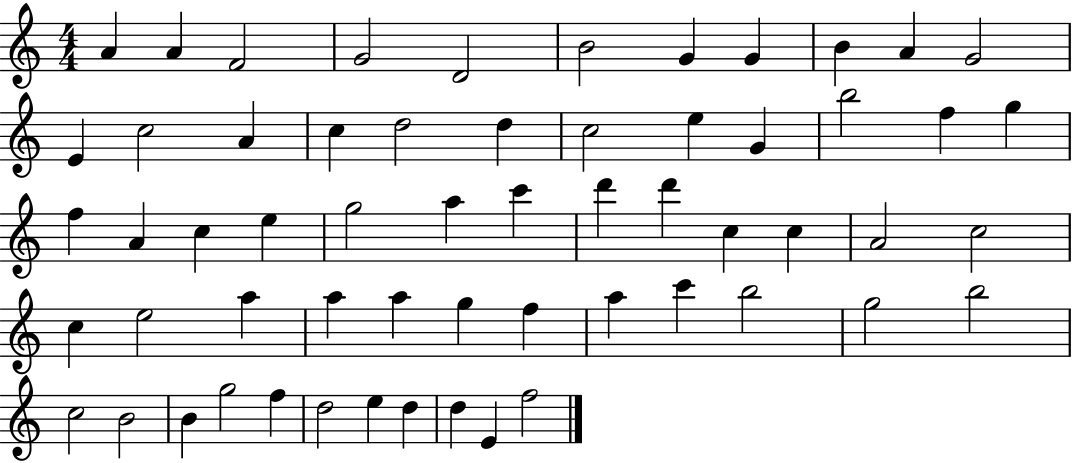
{
  \clef treble
  \numericTimeSignature
  \time 4/4
  \key c \major
  a'4 a'4 f'2 | g'2 d'2 | b'2 g'4 g'4 | b'4 a'4 g'2 | \break e'4 c''2 a'4 | c''4 d''2 d''4 | c''2 e''4 g'4 | b''2 f''4 g''4 | \break f''4 a'4 c''4 e''4 | g''2 a''4 c'''4 | d'''4 d'''4 c''4 c''4 | a'2 c''2 | \break c''4 e''2 a''4 | a''4 a''4 g''4 f''4 | a''4 c'''4 b''2 | g''2 b''2 | \break c''2 b'2 | b'4 g''2 f''4 | d''2 e''4 d''4 | d''4 e'4 f''2 | \break \bar "|."
}